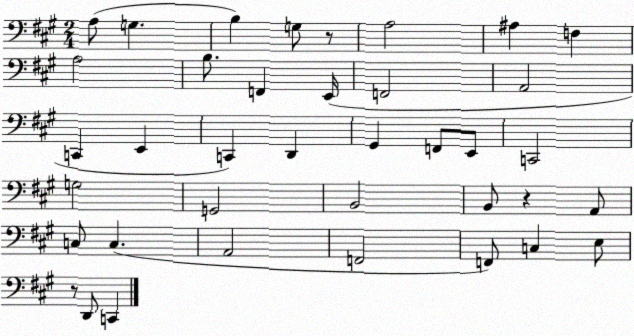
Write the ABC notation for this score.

X:1
T:
M:2/4
L:1/8
K:A clef=bass
(A, =G,3 | B,2) =G, z | A,4 | ^A,2 =F,2 |
A,4 | B,3/2 =F,,2 (E,,/2 | =F,,4 | A,,4 |
=C,,2 E,,2 | =C,,2) D,,2 | G,,2 =F,, E,, | =C,,4 |
=G,4 | =G,,4 | B,,4 | B,, z2 A,, |
=C, (=C,3 | A,,4 | =F,,4 | =F,,) =C,2 E, |
z D,, =C,,2 |]